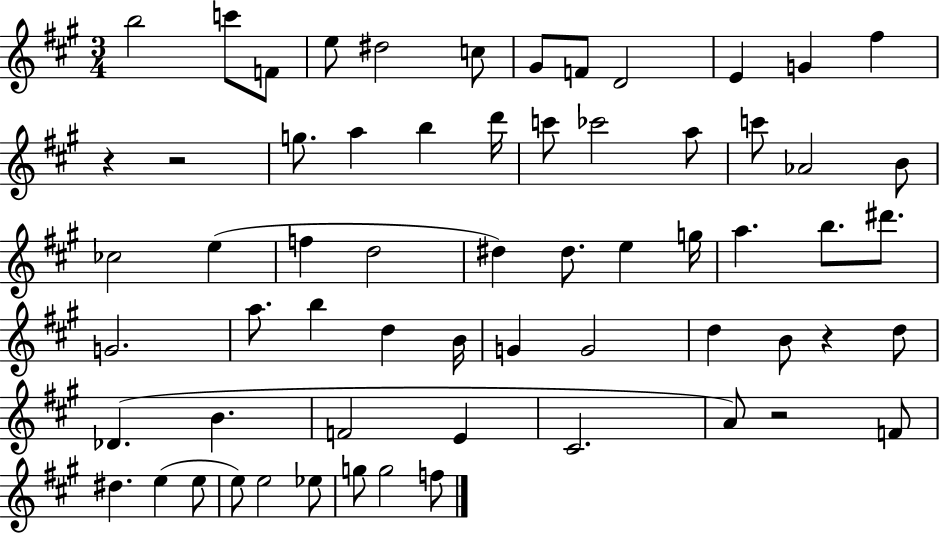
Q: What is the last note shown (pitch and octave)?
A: F5